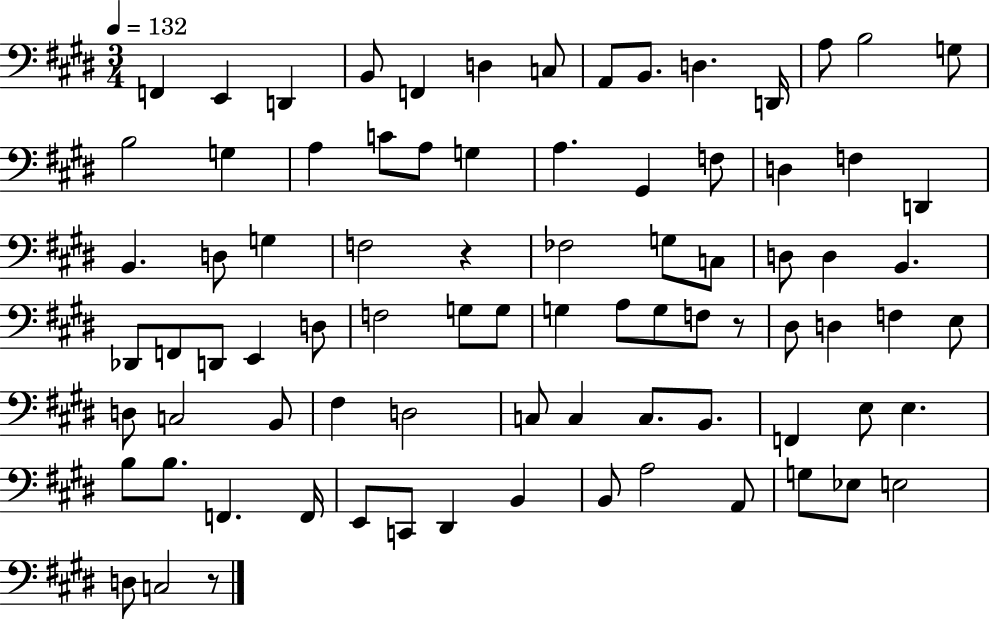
F2/q E2/q D2/q B2/e F2/q D3/q C3/e A2/e B2/e. D3/q. D2/s A3/e B3/h G3/e B3/h G3/q A3/q C4/e A3/e G3/q A3/q. G#2/q F3/e D3/q F3/q D2/q B2/q. D3/e G3/q F3/h R/q Fb3/h G3/e C3/e D3/e D3/q B2/q. Db2/e F2/e D2/e E2/q D3/e F3/h G3/e G3/e G3/q A3/e G3/e F3/e R/e D#3/e D3/q F3/q E3/e D3/e C3/h B2/e F#3/q D3/h C3/e C3/q C3/e. B2/e. F2/q E3/e E3/q. B3/e B3/e. F2/q. F2/s E2/e C2/e D#2/q B2/q B2/e A3/h A2/e G3/e Eb3/e E3/h D3/e C3/h R/e